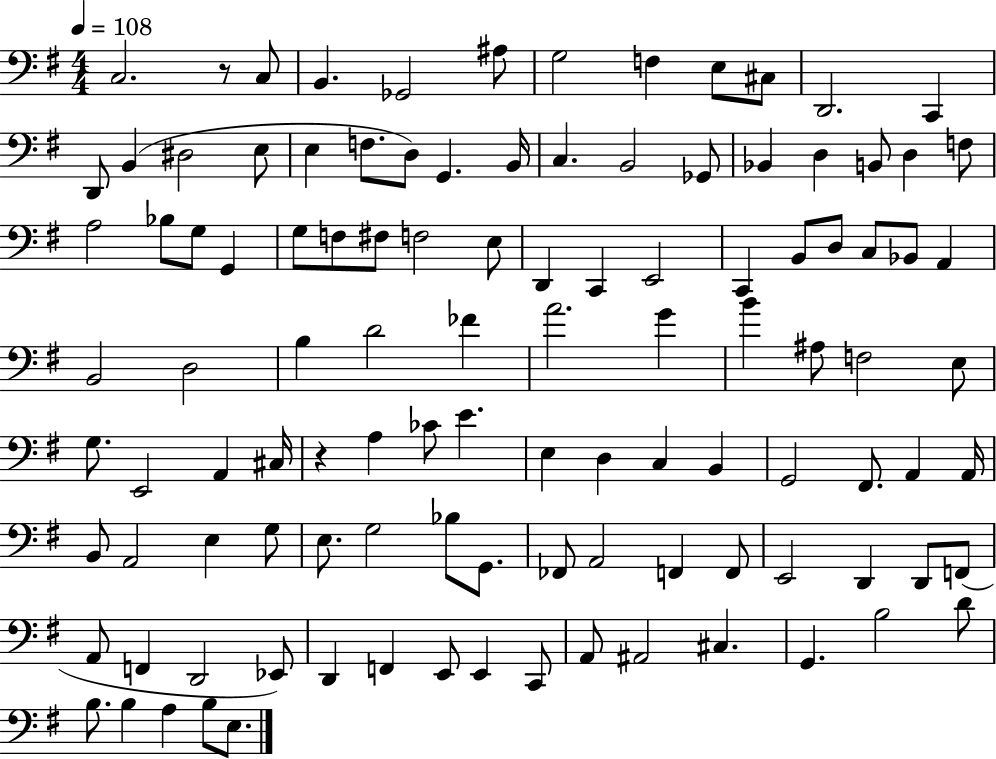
C3/h. R/e C3/e B2/q. Gb2/h A#3/e G3/h F3/q E3/e C#3/e D2/h. C2/q D2/e B2/q D#3/h E3/e E3/q F3/e. D3/e G2/q. B2/s C3/q. B2/h Gb2/e Bb2/q D3/q B2/e D3/q F3/e A3/h Bb3/e G3/e G2/q G3/e F3/e F#3/e F3/h E3/e D2/q C2/q E2/h C2/q B2/e D3/e C3/e Bb2/e A2/q B2/h D3/h B3/q D4/h Fb4/q A4/h. G4/q B4/q A#3/e F3/h E3/e G3/e. E2/h A2/q C#3/s R/q A3/q Cb4/e E4/q. E3/q D3/q C3/q B2/q G2/h F#2/e. A2/q A2/s B2/e A2/h E3/q G3/e E3/e. G3/h Bb3/e G2/e. Fb2/e A2/h F2/q F2/e E2/h D2/q D2/e F2/e A2/e F2/q D2/h Eb2/e D2/q F2/q E2/e E2/q C2/e A2/e A#2/h C#3/q. G2/q. B3/h D4/e B3/e. B3/q A3/q B3/e E3/e.